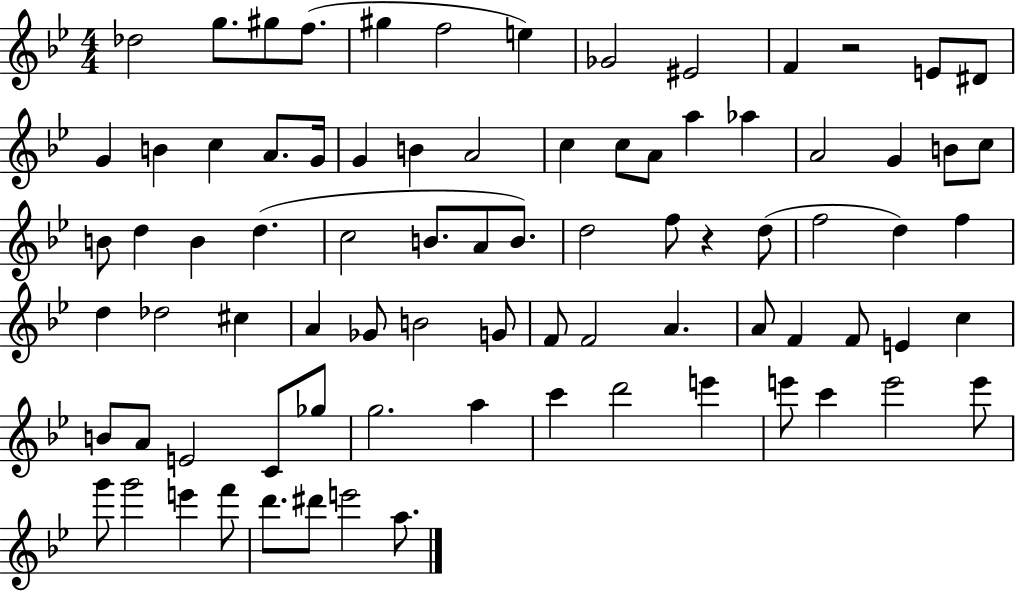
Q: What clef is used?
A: treble